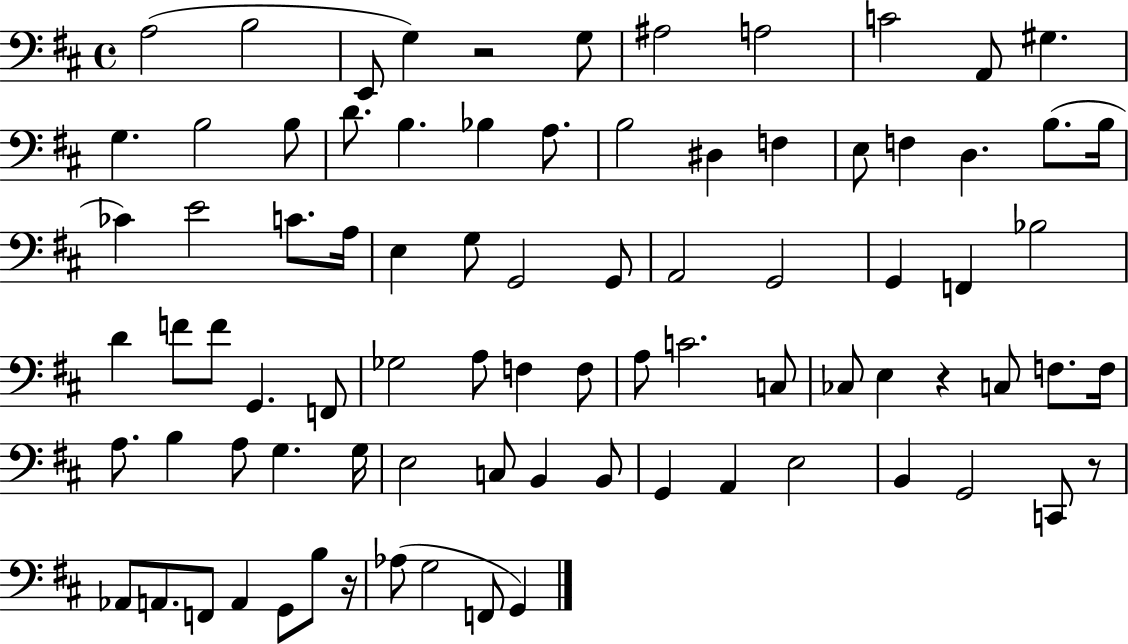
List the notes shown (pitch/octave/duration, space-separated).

A3/h B3/h E2/e G3/q R/h G3/e A#3/h A3/h C4/h A2/e G#3/q. G3/q. B3/h B3/e D4/e. B3/q. Bb3/q A3/e. B3/h D#3/q F3/q E3/e F3/q D3/q. B3/e. B3/s Cb4/q E4/h C4/e. A3/s E3/q G3/e G2/h G2/e A2/h G2/h G2/q F2/q Bb3/h D4/q F4/e F4/e G2/q. F2/e Gb3/h A3/e F3/q F3/e A3/e C4/h. C3/e Cb3/e E3/q R/q C3/e F3/e. F3/s A3/e. B3/q A3/e G3/q. G3/s E3/h C3/e B2/q B2/e G2/q A2/q E3/h B2/q G2/h C2/e R/e Ab2/e A2/e. F2/e A2/q G2/e B3/e R/s Ab3/e G3/h F2/e G2/q